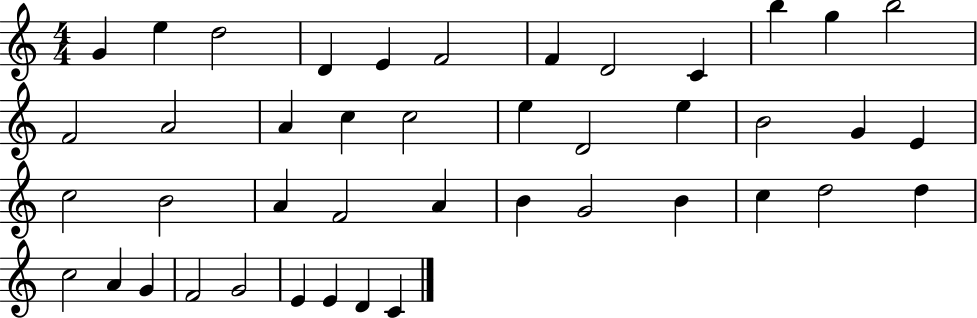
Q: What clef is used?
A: treble